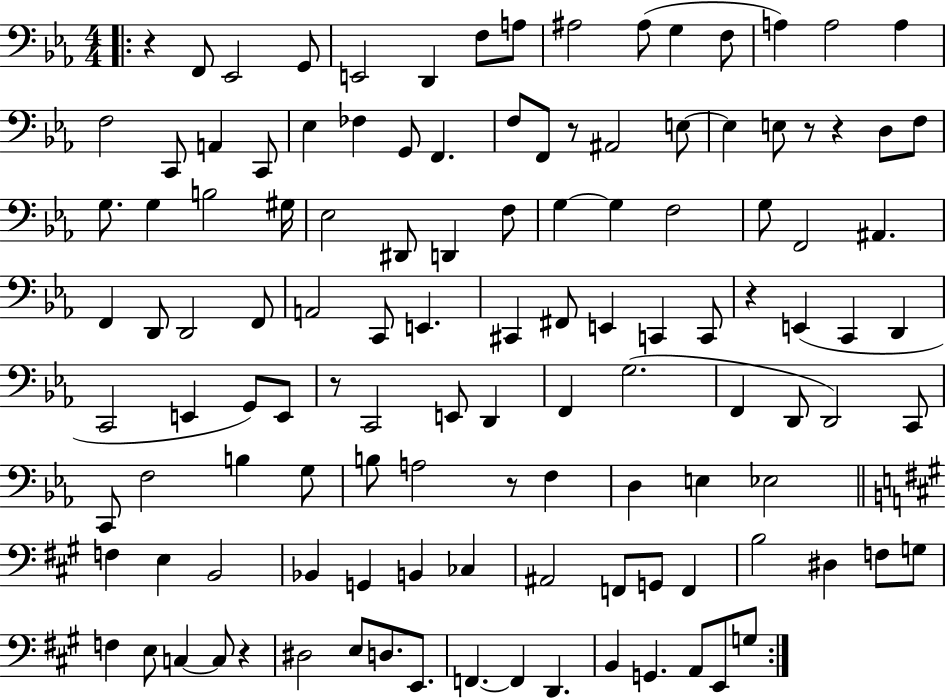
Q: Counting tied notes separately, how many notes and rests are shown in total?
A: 121